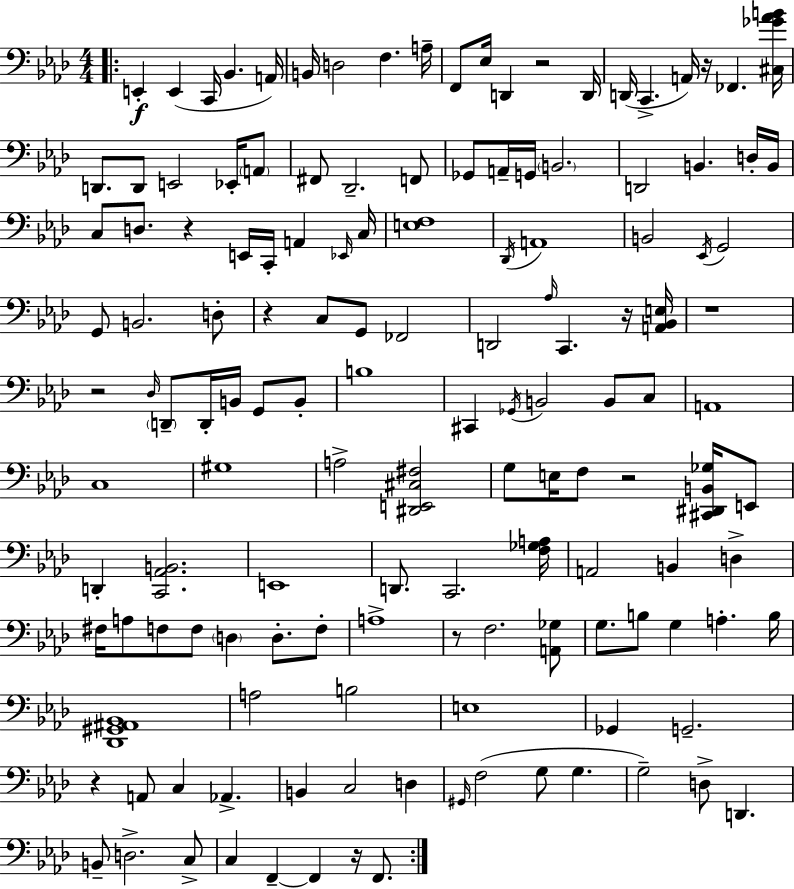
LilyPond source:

{
  \clef bass
  \numericTimeSignature
  \time 4/4
  \key f \minor
  \repeat volta 2 { \bar ".|:" e,4-.\f e,4( c,16 bes,4. a,16) | b,16 d2 f4. a16-- | f,8 ees16 d,4 r2 d,16 | d,16( c,4.-> a,16) r16 fes,4. <cis ges' aes' b'>16 | \break d,8. d,8 e,2 ees,16-. \parenthesize a,8 | fis,8 des,2.-- f,8 | ges,8 a,16-- g,16 \parenthesize b,2. | d,2 b,4. d16-. b,16 | \break c8 d8. r4 e,16 c,16-. a,4 \grace { ees,16 } c16 | <e f>1 | \acciaccatura { des,16 } a,1 | b,2 \acciaccatura { ees,16 } g,2 | \break g,8 b,2. d8-. | r4 c8 g,8 fes,2 | d,2 \grace { aes16 } c,4. r16 <a, bes, e>16 | r1 | \break r2 \grace { des16 } \parenthesize d,8-- d,16-. b,16 g,8 b,8-. | b1 | cis,4 \acciaccatura { ges,16 } b,2 b,8 c8 | a,1 | \break c1 | gis1 | a2-> <dis, e, cis fis>2 | g8 e16 f8 r2 <cis, dis, b, ges>16 e,8 | \break d,4-. <c, aes, b,>2. | e,1 | d,8. c,2. <f ges a>16 | a,2 b,4 d4-> | \break fis16 a8 f8 f8 \parenthesize d4 d8.-. f8-. | a1-> | r8 f2. <a, ges>8 | g8. b8 g4 a4.-. b16 | \break <des, gis, ais, bes,>1 | a2 b2 | e1 | ges,4 g,2.-- | \break r4 a,8 c4 aes,4.-> | b,4 c2 d4 | \grace { gis,16 }( f2 g8 g4. | g2--) d8-> d,4. | \break b,8-- d2.-> c8-> | c4 f,4--~ f,4 r16 f,8. | }
}